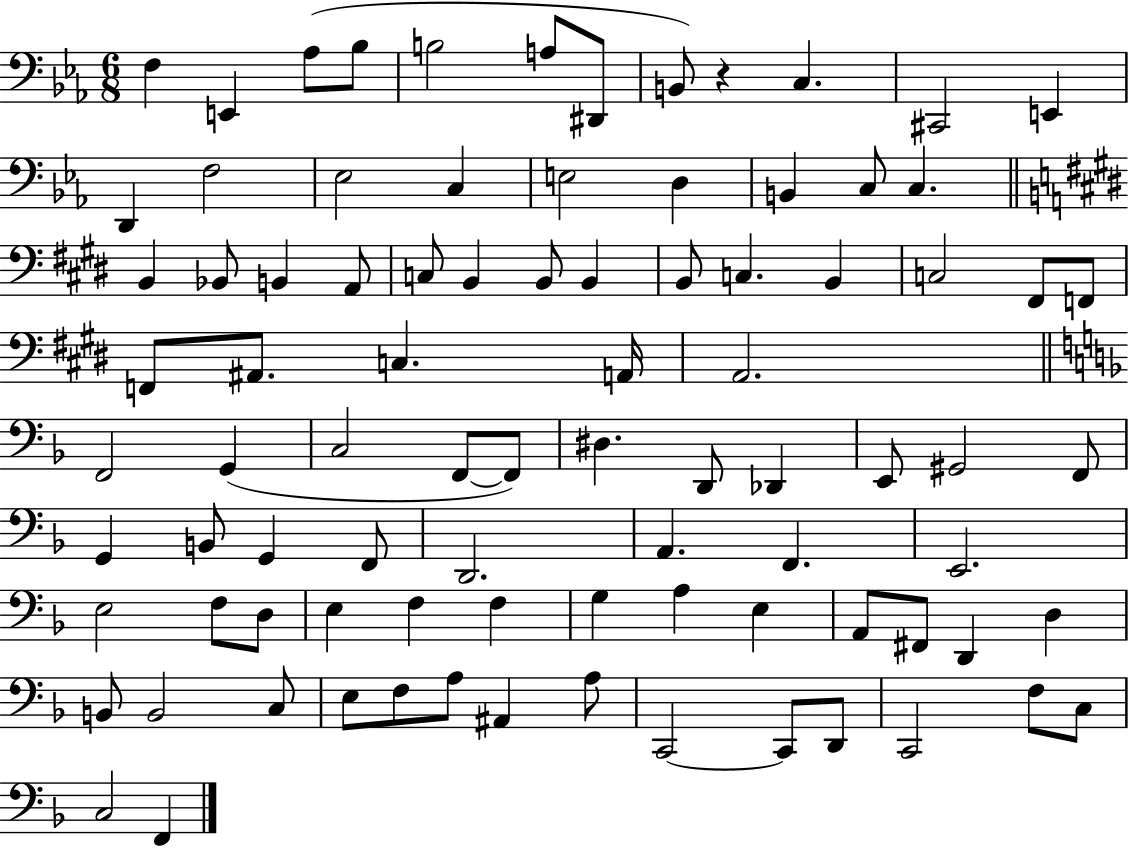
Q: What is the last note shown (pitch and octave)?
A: F2